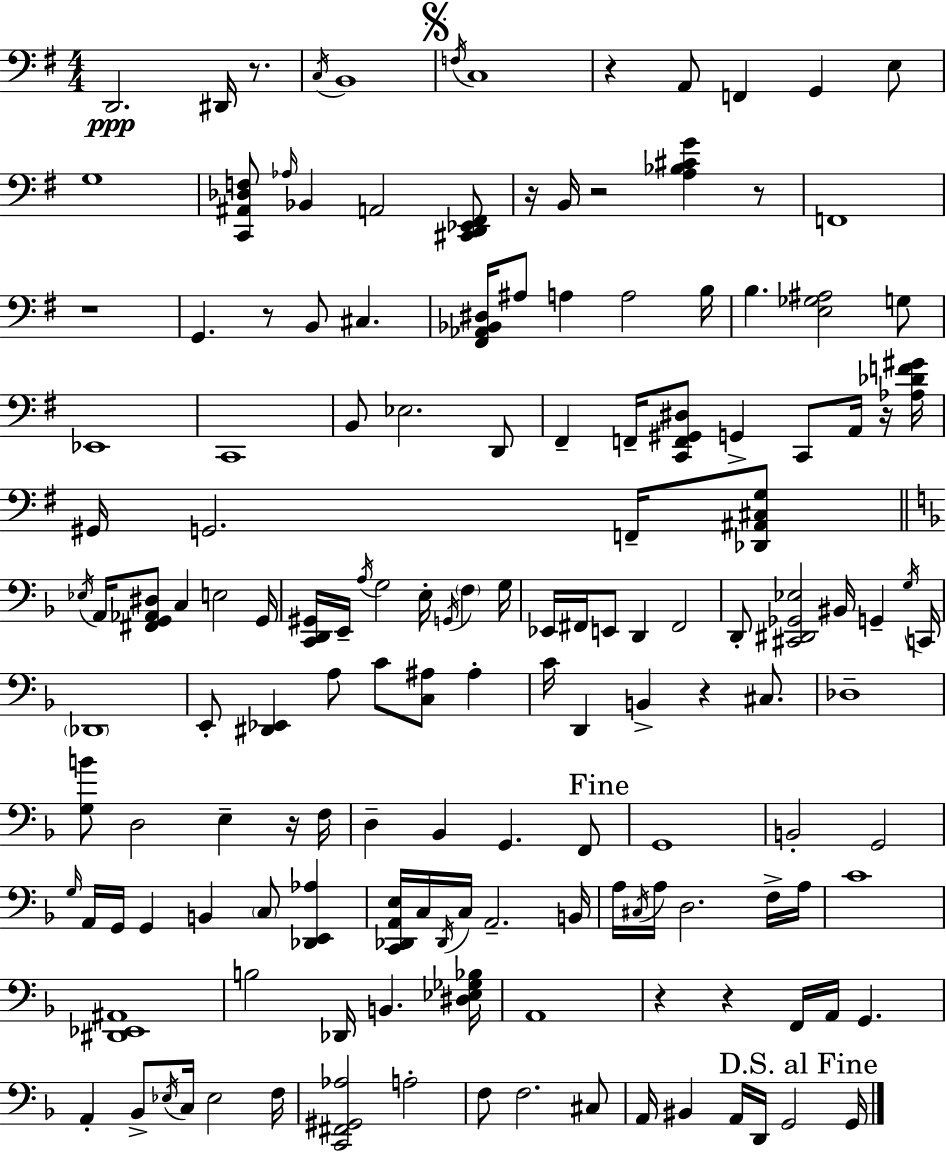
D2/h. D#2/s R/e. {C3/s} B2/w {F3/s} C3/w R/q A2/e F2/q G2/q E3/e G3/w [C2,A#2,Db3,F3]/e {Ab3/s} Bb2/q A2/h [C#2,D2,Eb2,F#2]/e R/s B2/s R/h [A3,Bb3,C#4,G4]/q R/e F2/w R/w G2/q. R/e B2/e C#3/q. [F#2,Ab2,Bb2,D#3]/s A#3/e A3/q A3/h B3/s B3/q. [E3,Gb3,A#3]/h G3/e Eb2/w C2/w B2/e Eb3/h. D2/e F#2/q F2/s [C2,F2,G#2,D#3]/e G2/q C2/e A2/s R/s [Ab3,Db4,F4,G#4]/s G#2/s G2/h. F2/s [Db2,A#2,C#3,G3]/e {Eb3/s} A2/s [F#2,G2,Ab2,D#3]/e C3/q E3/h G2/s [C2,D2,G#2]/s E2/s {A3/s} G3/h E3/s {G2/s} F3/q G3/s Eb2/s F#2/s E2/e D2/q F#2/h D2/e [C#2,D#2,Gb2,Eb3]/h B#2/s G2/q {G3/s} C2/s Db2/w E2/e [D#2,Eb2]/q A3/e C4/e [C3,A#3]/e A#3/q C4/s D2/q B2/q R/q C#3/e. Db3/w [G3,B4]/e D3/h E3/q R/s F3/s D3/q Bb2/q G2/q. F2/e G2/w B2/h G2/h {G3/s} A2/s G2/s G2/q B2/q C3/e [Db2,E2,Ab3]/q [C2,Db2,A2,E3]/s C3/s {Db2/s} C3/s A2/h. B2/s A3/s {C#3/s} A3/s D3/h. F3/s A3/s C4/w [D#2,Eb2,A#2]/w B3/h Db2/s B2/q. [D#3,Eb3,Gb3,Bb3]/s A2/w R/q R/q F2/s A2/s G2/q. A2/q Bb2/e {Eb3/s} C3/s Eb3/h F3/s [C2,F#2,G#2,Ab3]/h A3/h F3/e F3/h. C#3/e A2/s B#2/q A2/s D2/s G2/h G2/s